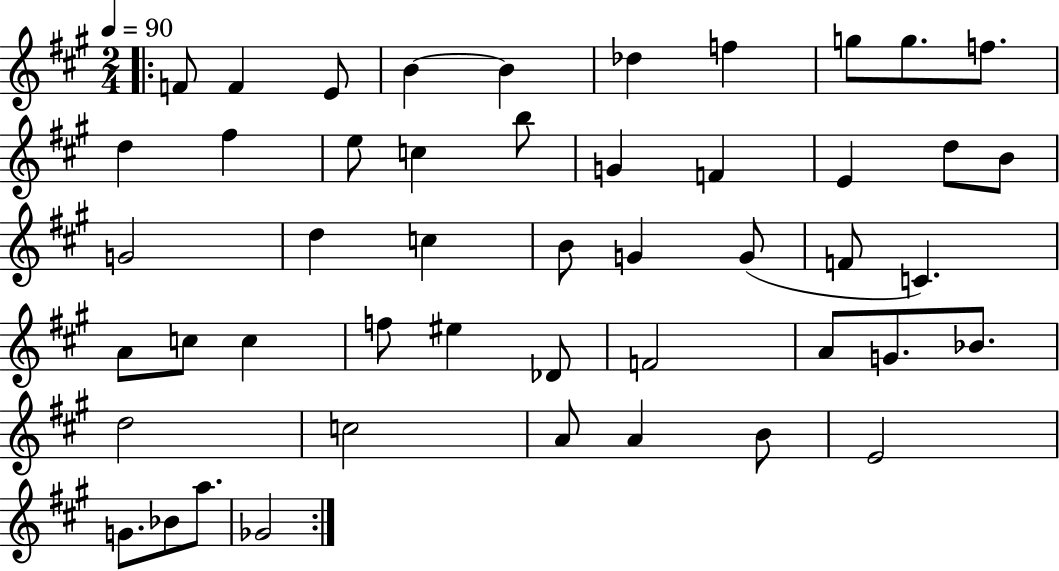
F4/e F4/q E4/e B4/q B4/q Db5/q F5/q G5/e G5/e. F5/e. D5/q F#5/q E5/e C5/q B5/e G4/q F4/q E4/q D5/e B4/e G4/h D5/q C5/q B4/e G4/q G4/e F4/e C4/q. A4/e C5/e C5/q F5/e E#5/q Db4/e F4/h A4/e G4/e. Bb4/e. D5/h C5/h A4/e A4/q B4/e E4/h G4/e. Bb4/e A5/e. Gb4/h